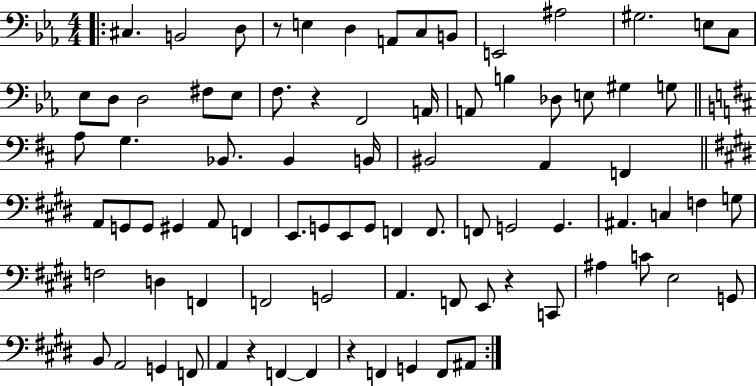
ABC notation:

X:1
T:
M:4/4
L:1/8
K:Eb clef=bass
|: ^C,3 =B,,4 D, | z =E,2 D,2 =A,, C, =B,, | =E,,4 ^A,4 | ^G,6 =E, C, |
E, D, D,4 ^F, E, | F,3/2 z2 F,,4 =A,,/2 | =A,, =B,2 _D, =E, ^G,2 =G, ||
K:D clef=bass
A, G,3 _B,,3/2 _B,,2 =B,,/2 | ^B,,4 A,,2 =F,,2 ||
K:E clef=bass
A,, =G,, =G,, ^G,,2 A,, =F,,2 | E,,3/2 =G,, E,, =G,, =F,,2 =F,,3/2 | =F,, =G,,4 =G,,3 | ^A,,3 =C,2 =F,2 =G, |
=F,4 =D,2 =F,,2 | =F,,4 =G,,4 | A,,3 =F,, E,, z2 =C,, | ^A,2 =C E,4 =G,, |
B,, A,,4 =G,,2 =F,, | A,,2 z2 =F,,2- =F,,2 | z2 =F,,2 =G,,2 =F,, ^A,, :|